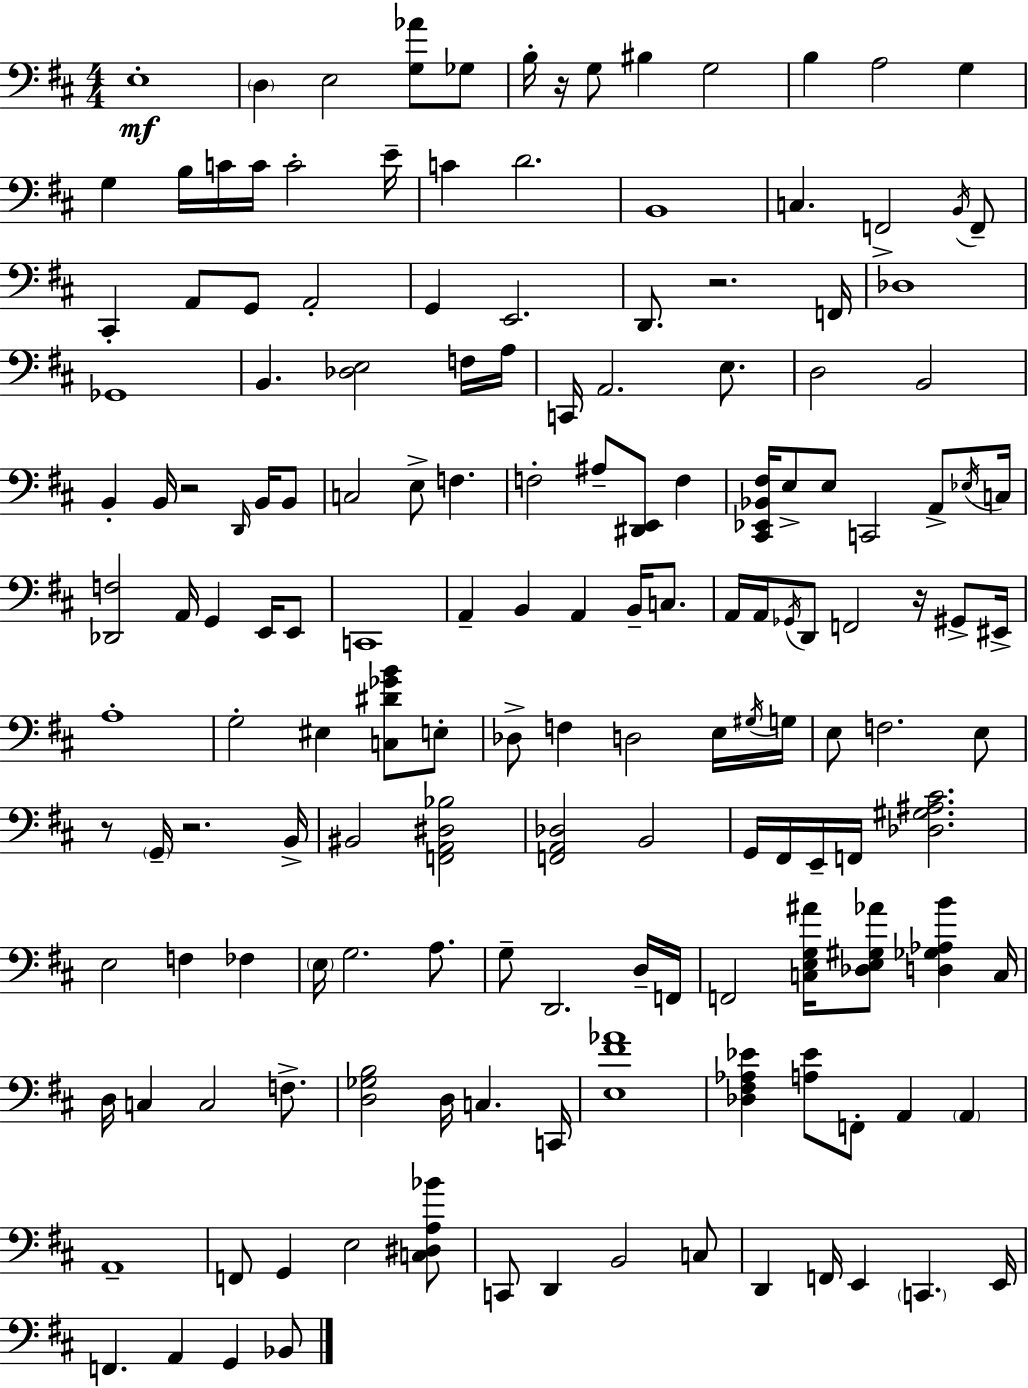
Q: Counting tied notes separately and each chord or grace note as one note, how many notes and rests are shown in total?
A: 159